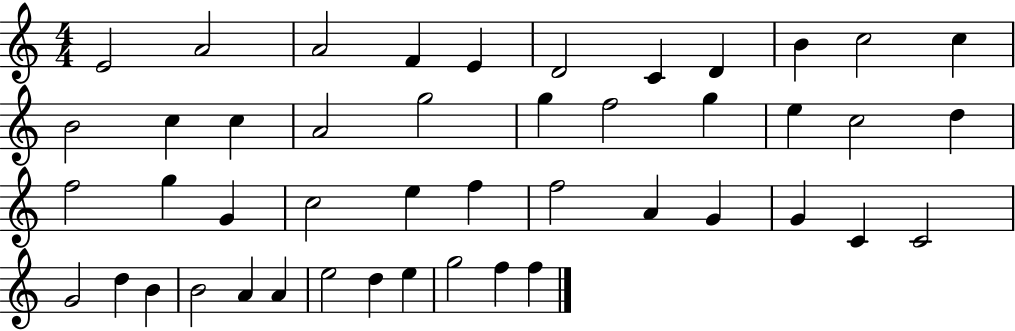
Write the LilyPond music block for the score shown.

{
  \clef treble
  \numericTimeSignature
  \time 4/4
  \key c \major
  e'2 a'2 | a'2 f'4 e'4 | d'2 c'4 d'4 | b'4 c''2 c''4 | \break b'2 c''4 c''4 | a'2 g''2 | g''4 f''2 g''4 | e''4 c''2 d''4 | \break f''2 g''4 g'4 | c''2 e''4 f''4 | f''2 a'4 g'4 | g'4 c'4 c'2 | \break g'2 d''4 b'4 | b'2 a'4 a'4 | e''2 d''4 e''4 | g''2 f''4 f''4 | \break \bar "|."
}